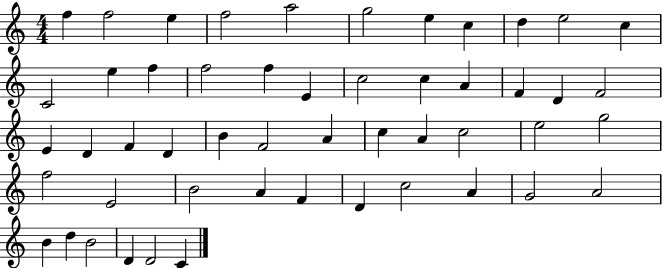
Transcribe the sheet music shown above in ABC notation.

X:1
T:
M:4/4
L:1/8
K:C
f2 f4 e2 | f4 a4 | g4 e2 c2 | d2 e4 c2 |
C4 e2 f2 | f4 f2 E2 | c4 c2 A2 | F2 D2 F4 |
E2 D2 F2 D2 | B2 F4 A2 | c2 A2 c4 | e4 g4 |
f4 E4 | B4 A2 F2 | D2 c4 A2 | G4 A4 |
B2 d2 B4 | D2 D4 C2 |]